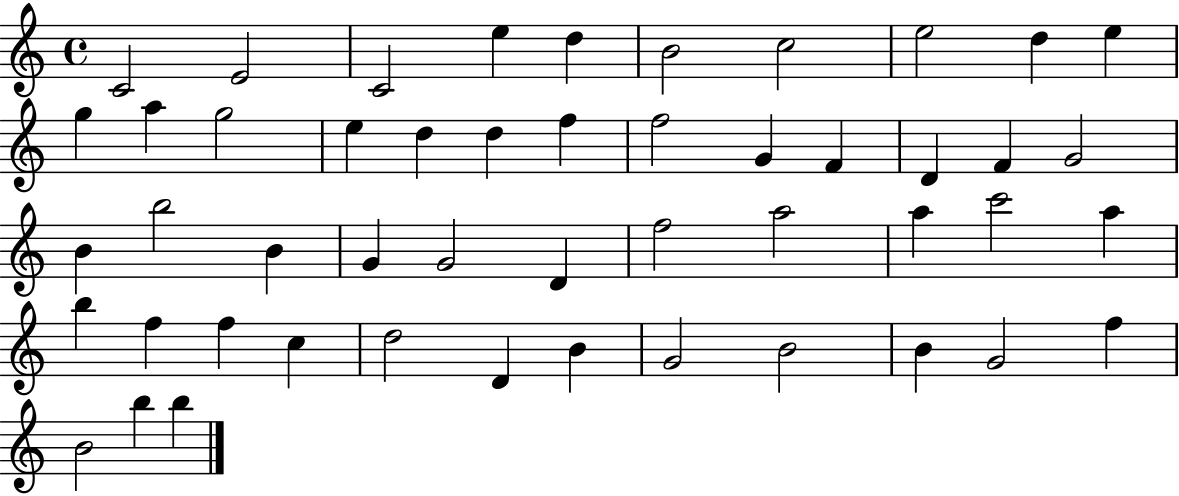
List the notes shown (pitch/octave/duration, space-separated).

C4/h E4/h C4/h E5/q D5/q B4/h C5/h E5/h D5/q E5/q G5/q A5/q G5/h E5/q D5/q D5/q F5/q F5/h G4/q F4/q D4/q F4/q G4/h B4/q B5/h B4/q G4/q G4/h D4/q F5/h A5/h A5/q C6/h A5/q B5/q F5/q F5/q C5/q D5/h D4/q B4/q G4/h B4/h B4/q G4/h F5/q B4/h B5/q B5/q